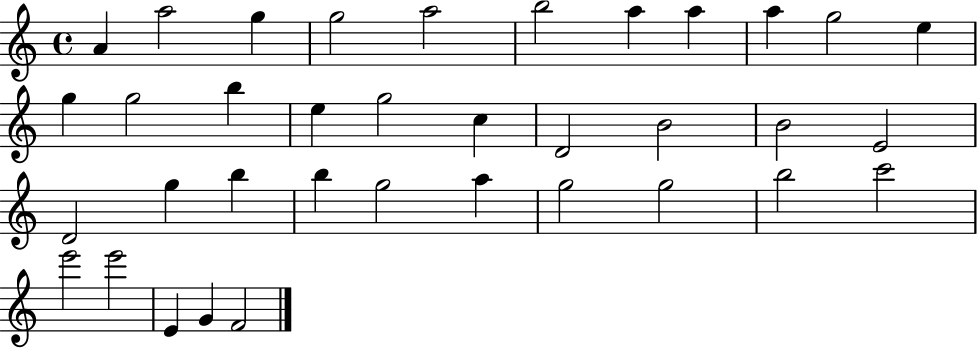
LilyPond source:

{
  \clef treble
  \time 4/4
  \defaultTimeSignature
  \key c \major
  a'4 a''2 g''4 | g''2 a''2 | b''2 a''4 a''4 | a''4 g''2 e''4 | \break g''4 g''2 b''4 | e''4 g''2 c''4 | d'2 b'2 | b'2 e'2 | \break d'2 g''4 b''4 | b''4 g''2 a''4 | g''2 g''2 | b''2 c'''2 | \break e'''2 e'''2 | e'4 g'4 f'2 | \bar "|."
}